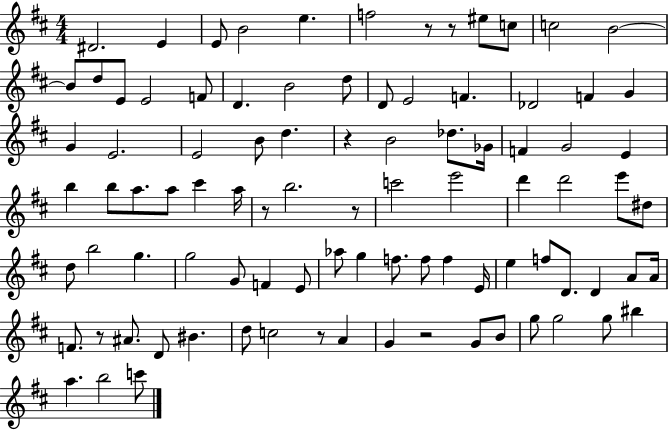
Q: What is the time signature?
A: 4/4